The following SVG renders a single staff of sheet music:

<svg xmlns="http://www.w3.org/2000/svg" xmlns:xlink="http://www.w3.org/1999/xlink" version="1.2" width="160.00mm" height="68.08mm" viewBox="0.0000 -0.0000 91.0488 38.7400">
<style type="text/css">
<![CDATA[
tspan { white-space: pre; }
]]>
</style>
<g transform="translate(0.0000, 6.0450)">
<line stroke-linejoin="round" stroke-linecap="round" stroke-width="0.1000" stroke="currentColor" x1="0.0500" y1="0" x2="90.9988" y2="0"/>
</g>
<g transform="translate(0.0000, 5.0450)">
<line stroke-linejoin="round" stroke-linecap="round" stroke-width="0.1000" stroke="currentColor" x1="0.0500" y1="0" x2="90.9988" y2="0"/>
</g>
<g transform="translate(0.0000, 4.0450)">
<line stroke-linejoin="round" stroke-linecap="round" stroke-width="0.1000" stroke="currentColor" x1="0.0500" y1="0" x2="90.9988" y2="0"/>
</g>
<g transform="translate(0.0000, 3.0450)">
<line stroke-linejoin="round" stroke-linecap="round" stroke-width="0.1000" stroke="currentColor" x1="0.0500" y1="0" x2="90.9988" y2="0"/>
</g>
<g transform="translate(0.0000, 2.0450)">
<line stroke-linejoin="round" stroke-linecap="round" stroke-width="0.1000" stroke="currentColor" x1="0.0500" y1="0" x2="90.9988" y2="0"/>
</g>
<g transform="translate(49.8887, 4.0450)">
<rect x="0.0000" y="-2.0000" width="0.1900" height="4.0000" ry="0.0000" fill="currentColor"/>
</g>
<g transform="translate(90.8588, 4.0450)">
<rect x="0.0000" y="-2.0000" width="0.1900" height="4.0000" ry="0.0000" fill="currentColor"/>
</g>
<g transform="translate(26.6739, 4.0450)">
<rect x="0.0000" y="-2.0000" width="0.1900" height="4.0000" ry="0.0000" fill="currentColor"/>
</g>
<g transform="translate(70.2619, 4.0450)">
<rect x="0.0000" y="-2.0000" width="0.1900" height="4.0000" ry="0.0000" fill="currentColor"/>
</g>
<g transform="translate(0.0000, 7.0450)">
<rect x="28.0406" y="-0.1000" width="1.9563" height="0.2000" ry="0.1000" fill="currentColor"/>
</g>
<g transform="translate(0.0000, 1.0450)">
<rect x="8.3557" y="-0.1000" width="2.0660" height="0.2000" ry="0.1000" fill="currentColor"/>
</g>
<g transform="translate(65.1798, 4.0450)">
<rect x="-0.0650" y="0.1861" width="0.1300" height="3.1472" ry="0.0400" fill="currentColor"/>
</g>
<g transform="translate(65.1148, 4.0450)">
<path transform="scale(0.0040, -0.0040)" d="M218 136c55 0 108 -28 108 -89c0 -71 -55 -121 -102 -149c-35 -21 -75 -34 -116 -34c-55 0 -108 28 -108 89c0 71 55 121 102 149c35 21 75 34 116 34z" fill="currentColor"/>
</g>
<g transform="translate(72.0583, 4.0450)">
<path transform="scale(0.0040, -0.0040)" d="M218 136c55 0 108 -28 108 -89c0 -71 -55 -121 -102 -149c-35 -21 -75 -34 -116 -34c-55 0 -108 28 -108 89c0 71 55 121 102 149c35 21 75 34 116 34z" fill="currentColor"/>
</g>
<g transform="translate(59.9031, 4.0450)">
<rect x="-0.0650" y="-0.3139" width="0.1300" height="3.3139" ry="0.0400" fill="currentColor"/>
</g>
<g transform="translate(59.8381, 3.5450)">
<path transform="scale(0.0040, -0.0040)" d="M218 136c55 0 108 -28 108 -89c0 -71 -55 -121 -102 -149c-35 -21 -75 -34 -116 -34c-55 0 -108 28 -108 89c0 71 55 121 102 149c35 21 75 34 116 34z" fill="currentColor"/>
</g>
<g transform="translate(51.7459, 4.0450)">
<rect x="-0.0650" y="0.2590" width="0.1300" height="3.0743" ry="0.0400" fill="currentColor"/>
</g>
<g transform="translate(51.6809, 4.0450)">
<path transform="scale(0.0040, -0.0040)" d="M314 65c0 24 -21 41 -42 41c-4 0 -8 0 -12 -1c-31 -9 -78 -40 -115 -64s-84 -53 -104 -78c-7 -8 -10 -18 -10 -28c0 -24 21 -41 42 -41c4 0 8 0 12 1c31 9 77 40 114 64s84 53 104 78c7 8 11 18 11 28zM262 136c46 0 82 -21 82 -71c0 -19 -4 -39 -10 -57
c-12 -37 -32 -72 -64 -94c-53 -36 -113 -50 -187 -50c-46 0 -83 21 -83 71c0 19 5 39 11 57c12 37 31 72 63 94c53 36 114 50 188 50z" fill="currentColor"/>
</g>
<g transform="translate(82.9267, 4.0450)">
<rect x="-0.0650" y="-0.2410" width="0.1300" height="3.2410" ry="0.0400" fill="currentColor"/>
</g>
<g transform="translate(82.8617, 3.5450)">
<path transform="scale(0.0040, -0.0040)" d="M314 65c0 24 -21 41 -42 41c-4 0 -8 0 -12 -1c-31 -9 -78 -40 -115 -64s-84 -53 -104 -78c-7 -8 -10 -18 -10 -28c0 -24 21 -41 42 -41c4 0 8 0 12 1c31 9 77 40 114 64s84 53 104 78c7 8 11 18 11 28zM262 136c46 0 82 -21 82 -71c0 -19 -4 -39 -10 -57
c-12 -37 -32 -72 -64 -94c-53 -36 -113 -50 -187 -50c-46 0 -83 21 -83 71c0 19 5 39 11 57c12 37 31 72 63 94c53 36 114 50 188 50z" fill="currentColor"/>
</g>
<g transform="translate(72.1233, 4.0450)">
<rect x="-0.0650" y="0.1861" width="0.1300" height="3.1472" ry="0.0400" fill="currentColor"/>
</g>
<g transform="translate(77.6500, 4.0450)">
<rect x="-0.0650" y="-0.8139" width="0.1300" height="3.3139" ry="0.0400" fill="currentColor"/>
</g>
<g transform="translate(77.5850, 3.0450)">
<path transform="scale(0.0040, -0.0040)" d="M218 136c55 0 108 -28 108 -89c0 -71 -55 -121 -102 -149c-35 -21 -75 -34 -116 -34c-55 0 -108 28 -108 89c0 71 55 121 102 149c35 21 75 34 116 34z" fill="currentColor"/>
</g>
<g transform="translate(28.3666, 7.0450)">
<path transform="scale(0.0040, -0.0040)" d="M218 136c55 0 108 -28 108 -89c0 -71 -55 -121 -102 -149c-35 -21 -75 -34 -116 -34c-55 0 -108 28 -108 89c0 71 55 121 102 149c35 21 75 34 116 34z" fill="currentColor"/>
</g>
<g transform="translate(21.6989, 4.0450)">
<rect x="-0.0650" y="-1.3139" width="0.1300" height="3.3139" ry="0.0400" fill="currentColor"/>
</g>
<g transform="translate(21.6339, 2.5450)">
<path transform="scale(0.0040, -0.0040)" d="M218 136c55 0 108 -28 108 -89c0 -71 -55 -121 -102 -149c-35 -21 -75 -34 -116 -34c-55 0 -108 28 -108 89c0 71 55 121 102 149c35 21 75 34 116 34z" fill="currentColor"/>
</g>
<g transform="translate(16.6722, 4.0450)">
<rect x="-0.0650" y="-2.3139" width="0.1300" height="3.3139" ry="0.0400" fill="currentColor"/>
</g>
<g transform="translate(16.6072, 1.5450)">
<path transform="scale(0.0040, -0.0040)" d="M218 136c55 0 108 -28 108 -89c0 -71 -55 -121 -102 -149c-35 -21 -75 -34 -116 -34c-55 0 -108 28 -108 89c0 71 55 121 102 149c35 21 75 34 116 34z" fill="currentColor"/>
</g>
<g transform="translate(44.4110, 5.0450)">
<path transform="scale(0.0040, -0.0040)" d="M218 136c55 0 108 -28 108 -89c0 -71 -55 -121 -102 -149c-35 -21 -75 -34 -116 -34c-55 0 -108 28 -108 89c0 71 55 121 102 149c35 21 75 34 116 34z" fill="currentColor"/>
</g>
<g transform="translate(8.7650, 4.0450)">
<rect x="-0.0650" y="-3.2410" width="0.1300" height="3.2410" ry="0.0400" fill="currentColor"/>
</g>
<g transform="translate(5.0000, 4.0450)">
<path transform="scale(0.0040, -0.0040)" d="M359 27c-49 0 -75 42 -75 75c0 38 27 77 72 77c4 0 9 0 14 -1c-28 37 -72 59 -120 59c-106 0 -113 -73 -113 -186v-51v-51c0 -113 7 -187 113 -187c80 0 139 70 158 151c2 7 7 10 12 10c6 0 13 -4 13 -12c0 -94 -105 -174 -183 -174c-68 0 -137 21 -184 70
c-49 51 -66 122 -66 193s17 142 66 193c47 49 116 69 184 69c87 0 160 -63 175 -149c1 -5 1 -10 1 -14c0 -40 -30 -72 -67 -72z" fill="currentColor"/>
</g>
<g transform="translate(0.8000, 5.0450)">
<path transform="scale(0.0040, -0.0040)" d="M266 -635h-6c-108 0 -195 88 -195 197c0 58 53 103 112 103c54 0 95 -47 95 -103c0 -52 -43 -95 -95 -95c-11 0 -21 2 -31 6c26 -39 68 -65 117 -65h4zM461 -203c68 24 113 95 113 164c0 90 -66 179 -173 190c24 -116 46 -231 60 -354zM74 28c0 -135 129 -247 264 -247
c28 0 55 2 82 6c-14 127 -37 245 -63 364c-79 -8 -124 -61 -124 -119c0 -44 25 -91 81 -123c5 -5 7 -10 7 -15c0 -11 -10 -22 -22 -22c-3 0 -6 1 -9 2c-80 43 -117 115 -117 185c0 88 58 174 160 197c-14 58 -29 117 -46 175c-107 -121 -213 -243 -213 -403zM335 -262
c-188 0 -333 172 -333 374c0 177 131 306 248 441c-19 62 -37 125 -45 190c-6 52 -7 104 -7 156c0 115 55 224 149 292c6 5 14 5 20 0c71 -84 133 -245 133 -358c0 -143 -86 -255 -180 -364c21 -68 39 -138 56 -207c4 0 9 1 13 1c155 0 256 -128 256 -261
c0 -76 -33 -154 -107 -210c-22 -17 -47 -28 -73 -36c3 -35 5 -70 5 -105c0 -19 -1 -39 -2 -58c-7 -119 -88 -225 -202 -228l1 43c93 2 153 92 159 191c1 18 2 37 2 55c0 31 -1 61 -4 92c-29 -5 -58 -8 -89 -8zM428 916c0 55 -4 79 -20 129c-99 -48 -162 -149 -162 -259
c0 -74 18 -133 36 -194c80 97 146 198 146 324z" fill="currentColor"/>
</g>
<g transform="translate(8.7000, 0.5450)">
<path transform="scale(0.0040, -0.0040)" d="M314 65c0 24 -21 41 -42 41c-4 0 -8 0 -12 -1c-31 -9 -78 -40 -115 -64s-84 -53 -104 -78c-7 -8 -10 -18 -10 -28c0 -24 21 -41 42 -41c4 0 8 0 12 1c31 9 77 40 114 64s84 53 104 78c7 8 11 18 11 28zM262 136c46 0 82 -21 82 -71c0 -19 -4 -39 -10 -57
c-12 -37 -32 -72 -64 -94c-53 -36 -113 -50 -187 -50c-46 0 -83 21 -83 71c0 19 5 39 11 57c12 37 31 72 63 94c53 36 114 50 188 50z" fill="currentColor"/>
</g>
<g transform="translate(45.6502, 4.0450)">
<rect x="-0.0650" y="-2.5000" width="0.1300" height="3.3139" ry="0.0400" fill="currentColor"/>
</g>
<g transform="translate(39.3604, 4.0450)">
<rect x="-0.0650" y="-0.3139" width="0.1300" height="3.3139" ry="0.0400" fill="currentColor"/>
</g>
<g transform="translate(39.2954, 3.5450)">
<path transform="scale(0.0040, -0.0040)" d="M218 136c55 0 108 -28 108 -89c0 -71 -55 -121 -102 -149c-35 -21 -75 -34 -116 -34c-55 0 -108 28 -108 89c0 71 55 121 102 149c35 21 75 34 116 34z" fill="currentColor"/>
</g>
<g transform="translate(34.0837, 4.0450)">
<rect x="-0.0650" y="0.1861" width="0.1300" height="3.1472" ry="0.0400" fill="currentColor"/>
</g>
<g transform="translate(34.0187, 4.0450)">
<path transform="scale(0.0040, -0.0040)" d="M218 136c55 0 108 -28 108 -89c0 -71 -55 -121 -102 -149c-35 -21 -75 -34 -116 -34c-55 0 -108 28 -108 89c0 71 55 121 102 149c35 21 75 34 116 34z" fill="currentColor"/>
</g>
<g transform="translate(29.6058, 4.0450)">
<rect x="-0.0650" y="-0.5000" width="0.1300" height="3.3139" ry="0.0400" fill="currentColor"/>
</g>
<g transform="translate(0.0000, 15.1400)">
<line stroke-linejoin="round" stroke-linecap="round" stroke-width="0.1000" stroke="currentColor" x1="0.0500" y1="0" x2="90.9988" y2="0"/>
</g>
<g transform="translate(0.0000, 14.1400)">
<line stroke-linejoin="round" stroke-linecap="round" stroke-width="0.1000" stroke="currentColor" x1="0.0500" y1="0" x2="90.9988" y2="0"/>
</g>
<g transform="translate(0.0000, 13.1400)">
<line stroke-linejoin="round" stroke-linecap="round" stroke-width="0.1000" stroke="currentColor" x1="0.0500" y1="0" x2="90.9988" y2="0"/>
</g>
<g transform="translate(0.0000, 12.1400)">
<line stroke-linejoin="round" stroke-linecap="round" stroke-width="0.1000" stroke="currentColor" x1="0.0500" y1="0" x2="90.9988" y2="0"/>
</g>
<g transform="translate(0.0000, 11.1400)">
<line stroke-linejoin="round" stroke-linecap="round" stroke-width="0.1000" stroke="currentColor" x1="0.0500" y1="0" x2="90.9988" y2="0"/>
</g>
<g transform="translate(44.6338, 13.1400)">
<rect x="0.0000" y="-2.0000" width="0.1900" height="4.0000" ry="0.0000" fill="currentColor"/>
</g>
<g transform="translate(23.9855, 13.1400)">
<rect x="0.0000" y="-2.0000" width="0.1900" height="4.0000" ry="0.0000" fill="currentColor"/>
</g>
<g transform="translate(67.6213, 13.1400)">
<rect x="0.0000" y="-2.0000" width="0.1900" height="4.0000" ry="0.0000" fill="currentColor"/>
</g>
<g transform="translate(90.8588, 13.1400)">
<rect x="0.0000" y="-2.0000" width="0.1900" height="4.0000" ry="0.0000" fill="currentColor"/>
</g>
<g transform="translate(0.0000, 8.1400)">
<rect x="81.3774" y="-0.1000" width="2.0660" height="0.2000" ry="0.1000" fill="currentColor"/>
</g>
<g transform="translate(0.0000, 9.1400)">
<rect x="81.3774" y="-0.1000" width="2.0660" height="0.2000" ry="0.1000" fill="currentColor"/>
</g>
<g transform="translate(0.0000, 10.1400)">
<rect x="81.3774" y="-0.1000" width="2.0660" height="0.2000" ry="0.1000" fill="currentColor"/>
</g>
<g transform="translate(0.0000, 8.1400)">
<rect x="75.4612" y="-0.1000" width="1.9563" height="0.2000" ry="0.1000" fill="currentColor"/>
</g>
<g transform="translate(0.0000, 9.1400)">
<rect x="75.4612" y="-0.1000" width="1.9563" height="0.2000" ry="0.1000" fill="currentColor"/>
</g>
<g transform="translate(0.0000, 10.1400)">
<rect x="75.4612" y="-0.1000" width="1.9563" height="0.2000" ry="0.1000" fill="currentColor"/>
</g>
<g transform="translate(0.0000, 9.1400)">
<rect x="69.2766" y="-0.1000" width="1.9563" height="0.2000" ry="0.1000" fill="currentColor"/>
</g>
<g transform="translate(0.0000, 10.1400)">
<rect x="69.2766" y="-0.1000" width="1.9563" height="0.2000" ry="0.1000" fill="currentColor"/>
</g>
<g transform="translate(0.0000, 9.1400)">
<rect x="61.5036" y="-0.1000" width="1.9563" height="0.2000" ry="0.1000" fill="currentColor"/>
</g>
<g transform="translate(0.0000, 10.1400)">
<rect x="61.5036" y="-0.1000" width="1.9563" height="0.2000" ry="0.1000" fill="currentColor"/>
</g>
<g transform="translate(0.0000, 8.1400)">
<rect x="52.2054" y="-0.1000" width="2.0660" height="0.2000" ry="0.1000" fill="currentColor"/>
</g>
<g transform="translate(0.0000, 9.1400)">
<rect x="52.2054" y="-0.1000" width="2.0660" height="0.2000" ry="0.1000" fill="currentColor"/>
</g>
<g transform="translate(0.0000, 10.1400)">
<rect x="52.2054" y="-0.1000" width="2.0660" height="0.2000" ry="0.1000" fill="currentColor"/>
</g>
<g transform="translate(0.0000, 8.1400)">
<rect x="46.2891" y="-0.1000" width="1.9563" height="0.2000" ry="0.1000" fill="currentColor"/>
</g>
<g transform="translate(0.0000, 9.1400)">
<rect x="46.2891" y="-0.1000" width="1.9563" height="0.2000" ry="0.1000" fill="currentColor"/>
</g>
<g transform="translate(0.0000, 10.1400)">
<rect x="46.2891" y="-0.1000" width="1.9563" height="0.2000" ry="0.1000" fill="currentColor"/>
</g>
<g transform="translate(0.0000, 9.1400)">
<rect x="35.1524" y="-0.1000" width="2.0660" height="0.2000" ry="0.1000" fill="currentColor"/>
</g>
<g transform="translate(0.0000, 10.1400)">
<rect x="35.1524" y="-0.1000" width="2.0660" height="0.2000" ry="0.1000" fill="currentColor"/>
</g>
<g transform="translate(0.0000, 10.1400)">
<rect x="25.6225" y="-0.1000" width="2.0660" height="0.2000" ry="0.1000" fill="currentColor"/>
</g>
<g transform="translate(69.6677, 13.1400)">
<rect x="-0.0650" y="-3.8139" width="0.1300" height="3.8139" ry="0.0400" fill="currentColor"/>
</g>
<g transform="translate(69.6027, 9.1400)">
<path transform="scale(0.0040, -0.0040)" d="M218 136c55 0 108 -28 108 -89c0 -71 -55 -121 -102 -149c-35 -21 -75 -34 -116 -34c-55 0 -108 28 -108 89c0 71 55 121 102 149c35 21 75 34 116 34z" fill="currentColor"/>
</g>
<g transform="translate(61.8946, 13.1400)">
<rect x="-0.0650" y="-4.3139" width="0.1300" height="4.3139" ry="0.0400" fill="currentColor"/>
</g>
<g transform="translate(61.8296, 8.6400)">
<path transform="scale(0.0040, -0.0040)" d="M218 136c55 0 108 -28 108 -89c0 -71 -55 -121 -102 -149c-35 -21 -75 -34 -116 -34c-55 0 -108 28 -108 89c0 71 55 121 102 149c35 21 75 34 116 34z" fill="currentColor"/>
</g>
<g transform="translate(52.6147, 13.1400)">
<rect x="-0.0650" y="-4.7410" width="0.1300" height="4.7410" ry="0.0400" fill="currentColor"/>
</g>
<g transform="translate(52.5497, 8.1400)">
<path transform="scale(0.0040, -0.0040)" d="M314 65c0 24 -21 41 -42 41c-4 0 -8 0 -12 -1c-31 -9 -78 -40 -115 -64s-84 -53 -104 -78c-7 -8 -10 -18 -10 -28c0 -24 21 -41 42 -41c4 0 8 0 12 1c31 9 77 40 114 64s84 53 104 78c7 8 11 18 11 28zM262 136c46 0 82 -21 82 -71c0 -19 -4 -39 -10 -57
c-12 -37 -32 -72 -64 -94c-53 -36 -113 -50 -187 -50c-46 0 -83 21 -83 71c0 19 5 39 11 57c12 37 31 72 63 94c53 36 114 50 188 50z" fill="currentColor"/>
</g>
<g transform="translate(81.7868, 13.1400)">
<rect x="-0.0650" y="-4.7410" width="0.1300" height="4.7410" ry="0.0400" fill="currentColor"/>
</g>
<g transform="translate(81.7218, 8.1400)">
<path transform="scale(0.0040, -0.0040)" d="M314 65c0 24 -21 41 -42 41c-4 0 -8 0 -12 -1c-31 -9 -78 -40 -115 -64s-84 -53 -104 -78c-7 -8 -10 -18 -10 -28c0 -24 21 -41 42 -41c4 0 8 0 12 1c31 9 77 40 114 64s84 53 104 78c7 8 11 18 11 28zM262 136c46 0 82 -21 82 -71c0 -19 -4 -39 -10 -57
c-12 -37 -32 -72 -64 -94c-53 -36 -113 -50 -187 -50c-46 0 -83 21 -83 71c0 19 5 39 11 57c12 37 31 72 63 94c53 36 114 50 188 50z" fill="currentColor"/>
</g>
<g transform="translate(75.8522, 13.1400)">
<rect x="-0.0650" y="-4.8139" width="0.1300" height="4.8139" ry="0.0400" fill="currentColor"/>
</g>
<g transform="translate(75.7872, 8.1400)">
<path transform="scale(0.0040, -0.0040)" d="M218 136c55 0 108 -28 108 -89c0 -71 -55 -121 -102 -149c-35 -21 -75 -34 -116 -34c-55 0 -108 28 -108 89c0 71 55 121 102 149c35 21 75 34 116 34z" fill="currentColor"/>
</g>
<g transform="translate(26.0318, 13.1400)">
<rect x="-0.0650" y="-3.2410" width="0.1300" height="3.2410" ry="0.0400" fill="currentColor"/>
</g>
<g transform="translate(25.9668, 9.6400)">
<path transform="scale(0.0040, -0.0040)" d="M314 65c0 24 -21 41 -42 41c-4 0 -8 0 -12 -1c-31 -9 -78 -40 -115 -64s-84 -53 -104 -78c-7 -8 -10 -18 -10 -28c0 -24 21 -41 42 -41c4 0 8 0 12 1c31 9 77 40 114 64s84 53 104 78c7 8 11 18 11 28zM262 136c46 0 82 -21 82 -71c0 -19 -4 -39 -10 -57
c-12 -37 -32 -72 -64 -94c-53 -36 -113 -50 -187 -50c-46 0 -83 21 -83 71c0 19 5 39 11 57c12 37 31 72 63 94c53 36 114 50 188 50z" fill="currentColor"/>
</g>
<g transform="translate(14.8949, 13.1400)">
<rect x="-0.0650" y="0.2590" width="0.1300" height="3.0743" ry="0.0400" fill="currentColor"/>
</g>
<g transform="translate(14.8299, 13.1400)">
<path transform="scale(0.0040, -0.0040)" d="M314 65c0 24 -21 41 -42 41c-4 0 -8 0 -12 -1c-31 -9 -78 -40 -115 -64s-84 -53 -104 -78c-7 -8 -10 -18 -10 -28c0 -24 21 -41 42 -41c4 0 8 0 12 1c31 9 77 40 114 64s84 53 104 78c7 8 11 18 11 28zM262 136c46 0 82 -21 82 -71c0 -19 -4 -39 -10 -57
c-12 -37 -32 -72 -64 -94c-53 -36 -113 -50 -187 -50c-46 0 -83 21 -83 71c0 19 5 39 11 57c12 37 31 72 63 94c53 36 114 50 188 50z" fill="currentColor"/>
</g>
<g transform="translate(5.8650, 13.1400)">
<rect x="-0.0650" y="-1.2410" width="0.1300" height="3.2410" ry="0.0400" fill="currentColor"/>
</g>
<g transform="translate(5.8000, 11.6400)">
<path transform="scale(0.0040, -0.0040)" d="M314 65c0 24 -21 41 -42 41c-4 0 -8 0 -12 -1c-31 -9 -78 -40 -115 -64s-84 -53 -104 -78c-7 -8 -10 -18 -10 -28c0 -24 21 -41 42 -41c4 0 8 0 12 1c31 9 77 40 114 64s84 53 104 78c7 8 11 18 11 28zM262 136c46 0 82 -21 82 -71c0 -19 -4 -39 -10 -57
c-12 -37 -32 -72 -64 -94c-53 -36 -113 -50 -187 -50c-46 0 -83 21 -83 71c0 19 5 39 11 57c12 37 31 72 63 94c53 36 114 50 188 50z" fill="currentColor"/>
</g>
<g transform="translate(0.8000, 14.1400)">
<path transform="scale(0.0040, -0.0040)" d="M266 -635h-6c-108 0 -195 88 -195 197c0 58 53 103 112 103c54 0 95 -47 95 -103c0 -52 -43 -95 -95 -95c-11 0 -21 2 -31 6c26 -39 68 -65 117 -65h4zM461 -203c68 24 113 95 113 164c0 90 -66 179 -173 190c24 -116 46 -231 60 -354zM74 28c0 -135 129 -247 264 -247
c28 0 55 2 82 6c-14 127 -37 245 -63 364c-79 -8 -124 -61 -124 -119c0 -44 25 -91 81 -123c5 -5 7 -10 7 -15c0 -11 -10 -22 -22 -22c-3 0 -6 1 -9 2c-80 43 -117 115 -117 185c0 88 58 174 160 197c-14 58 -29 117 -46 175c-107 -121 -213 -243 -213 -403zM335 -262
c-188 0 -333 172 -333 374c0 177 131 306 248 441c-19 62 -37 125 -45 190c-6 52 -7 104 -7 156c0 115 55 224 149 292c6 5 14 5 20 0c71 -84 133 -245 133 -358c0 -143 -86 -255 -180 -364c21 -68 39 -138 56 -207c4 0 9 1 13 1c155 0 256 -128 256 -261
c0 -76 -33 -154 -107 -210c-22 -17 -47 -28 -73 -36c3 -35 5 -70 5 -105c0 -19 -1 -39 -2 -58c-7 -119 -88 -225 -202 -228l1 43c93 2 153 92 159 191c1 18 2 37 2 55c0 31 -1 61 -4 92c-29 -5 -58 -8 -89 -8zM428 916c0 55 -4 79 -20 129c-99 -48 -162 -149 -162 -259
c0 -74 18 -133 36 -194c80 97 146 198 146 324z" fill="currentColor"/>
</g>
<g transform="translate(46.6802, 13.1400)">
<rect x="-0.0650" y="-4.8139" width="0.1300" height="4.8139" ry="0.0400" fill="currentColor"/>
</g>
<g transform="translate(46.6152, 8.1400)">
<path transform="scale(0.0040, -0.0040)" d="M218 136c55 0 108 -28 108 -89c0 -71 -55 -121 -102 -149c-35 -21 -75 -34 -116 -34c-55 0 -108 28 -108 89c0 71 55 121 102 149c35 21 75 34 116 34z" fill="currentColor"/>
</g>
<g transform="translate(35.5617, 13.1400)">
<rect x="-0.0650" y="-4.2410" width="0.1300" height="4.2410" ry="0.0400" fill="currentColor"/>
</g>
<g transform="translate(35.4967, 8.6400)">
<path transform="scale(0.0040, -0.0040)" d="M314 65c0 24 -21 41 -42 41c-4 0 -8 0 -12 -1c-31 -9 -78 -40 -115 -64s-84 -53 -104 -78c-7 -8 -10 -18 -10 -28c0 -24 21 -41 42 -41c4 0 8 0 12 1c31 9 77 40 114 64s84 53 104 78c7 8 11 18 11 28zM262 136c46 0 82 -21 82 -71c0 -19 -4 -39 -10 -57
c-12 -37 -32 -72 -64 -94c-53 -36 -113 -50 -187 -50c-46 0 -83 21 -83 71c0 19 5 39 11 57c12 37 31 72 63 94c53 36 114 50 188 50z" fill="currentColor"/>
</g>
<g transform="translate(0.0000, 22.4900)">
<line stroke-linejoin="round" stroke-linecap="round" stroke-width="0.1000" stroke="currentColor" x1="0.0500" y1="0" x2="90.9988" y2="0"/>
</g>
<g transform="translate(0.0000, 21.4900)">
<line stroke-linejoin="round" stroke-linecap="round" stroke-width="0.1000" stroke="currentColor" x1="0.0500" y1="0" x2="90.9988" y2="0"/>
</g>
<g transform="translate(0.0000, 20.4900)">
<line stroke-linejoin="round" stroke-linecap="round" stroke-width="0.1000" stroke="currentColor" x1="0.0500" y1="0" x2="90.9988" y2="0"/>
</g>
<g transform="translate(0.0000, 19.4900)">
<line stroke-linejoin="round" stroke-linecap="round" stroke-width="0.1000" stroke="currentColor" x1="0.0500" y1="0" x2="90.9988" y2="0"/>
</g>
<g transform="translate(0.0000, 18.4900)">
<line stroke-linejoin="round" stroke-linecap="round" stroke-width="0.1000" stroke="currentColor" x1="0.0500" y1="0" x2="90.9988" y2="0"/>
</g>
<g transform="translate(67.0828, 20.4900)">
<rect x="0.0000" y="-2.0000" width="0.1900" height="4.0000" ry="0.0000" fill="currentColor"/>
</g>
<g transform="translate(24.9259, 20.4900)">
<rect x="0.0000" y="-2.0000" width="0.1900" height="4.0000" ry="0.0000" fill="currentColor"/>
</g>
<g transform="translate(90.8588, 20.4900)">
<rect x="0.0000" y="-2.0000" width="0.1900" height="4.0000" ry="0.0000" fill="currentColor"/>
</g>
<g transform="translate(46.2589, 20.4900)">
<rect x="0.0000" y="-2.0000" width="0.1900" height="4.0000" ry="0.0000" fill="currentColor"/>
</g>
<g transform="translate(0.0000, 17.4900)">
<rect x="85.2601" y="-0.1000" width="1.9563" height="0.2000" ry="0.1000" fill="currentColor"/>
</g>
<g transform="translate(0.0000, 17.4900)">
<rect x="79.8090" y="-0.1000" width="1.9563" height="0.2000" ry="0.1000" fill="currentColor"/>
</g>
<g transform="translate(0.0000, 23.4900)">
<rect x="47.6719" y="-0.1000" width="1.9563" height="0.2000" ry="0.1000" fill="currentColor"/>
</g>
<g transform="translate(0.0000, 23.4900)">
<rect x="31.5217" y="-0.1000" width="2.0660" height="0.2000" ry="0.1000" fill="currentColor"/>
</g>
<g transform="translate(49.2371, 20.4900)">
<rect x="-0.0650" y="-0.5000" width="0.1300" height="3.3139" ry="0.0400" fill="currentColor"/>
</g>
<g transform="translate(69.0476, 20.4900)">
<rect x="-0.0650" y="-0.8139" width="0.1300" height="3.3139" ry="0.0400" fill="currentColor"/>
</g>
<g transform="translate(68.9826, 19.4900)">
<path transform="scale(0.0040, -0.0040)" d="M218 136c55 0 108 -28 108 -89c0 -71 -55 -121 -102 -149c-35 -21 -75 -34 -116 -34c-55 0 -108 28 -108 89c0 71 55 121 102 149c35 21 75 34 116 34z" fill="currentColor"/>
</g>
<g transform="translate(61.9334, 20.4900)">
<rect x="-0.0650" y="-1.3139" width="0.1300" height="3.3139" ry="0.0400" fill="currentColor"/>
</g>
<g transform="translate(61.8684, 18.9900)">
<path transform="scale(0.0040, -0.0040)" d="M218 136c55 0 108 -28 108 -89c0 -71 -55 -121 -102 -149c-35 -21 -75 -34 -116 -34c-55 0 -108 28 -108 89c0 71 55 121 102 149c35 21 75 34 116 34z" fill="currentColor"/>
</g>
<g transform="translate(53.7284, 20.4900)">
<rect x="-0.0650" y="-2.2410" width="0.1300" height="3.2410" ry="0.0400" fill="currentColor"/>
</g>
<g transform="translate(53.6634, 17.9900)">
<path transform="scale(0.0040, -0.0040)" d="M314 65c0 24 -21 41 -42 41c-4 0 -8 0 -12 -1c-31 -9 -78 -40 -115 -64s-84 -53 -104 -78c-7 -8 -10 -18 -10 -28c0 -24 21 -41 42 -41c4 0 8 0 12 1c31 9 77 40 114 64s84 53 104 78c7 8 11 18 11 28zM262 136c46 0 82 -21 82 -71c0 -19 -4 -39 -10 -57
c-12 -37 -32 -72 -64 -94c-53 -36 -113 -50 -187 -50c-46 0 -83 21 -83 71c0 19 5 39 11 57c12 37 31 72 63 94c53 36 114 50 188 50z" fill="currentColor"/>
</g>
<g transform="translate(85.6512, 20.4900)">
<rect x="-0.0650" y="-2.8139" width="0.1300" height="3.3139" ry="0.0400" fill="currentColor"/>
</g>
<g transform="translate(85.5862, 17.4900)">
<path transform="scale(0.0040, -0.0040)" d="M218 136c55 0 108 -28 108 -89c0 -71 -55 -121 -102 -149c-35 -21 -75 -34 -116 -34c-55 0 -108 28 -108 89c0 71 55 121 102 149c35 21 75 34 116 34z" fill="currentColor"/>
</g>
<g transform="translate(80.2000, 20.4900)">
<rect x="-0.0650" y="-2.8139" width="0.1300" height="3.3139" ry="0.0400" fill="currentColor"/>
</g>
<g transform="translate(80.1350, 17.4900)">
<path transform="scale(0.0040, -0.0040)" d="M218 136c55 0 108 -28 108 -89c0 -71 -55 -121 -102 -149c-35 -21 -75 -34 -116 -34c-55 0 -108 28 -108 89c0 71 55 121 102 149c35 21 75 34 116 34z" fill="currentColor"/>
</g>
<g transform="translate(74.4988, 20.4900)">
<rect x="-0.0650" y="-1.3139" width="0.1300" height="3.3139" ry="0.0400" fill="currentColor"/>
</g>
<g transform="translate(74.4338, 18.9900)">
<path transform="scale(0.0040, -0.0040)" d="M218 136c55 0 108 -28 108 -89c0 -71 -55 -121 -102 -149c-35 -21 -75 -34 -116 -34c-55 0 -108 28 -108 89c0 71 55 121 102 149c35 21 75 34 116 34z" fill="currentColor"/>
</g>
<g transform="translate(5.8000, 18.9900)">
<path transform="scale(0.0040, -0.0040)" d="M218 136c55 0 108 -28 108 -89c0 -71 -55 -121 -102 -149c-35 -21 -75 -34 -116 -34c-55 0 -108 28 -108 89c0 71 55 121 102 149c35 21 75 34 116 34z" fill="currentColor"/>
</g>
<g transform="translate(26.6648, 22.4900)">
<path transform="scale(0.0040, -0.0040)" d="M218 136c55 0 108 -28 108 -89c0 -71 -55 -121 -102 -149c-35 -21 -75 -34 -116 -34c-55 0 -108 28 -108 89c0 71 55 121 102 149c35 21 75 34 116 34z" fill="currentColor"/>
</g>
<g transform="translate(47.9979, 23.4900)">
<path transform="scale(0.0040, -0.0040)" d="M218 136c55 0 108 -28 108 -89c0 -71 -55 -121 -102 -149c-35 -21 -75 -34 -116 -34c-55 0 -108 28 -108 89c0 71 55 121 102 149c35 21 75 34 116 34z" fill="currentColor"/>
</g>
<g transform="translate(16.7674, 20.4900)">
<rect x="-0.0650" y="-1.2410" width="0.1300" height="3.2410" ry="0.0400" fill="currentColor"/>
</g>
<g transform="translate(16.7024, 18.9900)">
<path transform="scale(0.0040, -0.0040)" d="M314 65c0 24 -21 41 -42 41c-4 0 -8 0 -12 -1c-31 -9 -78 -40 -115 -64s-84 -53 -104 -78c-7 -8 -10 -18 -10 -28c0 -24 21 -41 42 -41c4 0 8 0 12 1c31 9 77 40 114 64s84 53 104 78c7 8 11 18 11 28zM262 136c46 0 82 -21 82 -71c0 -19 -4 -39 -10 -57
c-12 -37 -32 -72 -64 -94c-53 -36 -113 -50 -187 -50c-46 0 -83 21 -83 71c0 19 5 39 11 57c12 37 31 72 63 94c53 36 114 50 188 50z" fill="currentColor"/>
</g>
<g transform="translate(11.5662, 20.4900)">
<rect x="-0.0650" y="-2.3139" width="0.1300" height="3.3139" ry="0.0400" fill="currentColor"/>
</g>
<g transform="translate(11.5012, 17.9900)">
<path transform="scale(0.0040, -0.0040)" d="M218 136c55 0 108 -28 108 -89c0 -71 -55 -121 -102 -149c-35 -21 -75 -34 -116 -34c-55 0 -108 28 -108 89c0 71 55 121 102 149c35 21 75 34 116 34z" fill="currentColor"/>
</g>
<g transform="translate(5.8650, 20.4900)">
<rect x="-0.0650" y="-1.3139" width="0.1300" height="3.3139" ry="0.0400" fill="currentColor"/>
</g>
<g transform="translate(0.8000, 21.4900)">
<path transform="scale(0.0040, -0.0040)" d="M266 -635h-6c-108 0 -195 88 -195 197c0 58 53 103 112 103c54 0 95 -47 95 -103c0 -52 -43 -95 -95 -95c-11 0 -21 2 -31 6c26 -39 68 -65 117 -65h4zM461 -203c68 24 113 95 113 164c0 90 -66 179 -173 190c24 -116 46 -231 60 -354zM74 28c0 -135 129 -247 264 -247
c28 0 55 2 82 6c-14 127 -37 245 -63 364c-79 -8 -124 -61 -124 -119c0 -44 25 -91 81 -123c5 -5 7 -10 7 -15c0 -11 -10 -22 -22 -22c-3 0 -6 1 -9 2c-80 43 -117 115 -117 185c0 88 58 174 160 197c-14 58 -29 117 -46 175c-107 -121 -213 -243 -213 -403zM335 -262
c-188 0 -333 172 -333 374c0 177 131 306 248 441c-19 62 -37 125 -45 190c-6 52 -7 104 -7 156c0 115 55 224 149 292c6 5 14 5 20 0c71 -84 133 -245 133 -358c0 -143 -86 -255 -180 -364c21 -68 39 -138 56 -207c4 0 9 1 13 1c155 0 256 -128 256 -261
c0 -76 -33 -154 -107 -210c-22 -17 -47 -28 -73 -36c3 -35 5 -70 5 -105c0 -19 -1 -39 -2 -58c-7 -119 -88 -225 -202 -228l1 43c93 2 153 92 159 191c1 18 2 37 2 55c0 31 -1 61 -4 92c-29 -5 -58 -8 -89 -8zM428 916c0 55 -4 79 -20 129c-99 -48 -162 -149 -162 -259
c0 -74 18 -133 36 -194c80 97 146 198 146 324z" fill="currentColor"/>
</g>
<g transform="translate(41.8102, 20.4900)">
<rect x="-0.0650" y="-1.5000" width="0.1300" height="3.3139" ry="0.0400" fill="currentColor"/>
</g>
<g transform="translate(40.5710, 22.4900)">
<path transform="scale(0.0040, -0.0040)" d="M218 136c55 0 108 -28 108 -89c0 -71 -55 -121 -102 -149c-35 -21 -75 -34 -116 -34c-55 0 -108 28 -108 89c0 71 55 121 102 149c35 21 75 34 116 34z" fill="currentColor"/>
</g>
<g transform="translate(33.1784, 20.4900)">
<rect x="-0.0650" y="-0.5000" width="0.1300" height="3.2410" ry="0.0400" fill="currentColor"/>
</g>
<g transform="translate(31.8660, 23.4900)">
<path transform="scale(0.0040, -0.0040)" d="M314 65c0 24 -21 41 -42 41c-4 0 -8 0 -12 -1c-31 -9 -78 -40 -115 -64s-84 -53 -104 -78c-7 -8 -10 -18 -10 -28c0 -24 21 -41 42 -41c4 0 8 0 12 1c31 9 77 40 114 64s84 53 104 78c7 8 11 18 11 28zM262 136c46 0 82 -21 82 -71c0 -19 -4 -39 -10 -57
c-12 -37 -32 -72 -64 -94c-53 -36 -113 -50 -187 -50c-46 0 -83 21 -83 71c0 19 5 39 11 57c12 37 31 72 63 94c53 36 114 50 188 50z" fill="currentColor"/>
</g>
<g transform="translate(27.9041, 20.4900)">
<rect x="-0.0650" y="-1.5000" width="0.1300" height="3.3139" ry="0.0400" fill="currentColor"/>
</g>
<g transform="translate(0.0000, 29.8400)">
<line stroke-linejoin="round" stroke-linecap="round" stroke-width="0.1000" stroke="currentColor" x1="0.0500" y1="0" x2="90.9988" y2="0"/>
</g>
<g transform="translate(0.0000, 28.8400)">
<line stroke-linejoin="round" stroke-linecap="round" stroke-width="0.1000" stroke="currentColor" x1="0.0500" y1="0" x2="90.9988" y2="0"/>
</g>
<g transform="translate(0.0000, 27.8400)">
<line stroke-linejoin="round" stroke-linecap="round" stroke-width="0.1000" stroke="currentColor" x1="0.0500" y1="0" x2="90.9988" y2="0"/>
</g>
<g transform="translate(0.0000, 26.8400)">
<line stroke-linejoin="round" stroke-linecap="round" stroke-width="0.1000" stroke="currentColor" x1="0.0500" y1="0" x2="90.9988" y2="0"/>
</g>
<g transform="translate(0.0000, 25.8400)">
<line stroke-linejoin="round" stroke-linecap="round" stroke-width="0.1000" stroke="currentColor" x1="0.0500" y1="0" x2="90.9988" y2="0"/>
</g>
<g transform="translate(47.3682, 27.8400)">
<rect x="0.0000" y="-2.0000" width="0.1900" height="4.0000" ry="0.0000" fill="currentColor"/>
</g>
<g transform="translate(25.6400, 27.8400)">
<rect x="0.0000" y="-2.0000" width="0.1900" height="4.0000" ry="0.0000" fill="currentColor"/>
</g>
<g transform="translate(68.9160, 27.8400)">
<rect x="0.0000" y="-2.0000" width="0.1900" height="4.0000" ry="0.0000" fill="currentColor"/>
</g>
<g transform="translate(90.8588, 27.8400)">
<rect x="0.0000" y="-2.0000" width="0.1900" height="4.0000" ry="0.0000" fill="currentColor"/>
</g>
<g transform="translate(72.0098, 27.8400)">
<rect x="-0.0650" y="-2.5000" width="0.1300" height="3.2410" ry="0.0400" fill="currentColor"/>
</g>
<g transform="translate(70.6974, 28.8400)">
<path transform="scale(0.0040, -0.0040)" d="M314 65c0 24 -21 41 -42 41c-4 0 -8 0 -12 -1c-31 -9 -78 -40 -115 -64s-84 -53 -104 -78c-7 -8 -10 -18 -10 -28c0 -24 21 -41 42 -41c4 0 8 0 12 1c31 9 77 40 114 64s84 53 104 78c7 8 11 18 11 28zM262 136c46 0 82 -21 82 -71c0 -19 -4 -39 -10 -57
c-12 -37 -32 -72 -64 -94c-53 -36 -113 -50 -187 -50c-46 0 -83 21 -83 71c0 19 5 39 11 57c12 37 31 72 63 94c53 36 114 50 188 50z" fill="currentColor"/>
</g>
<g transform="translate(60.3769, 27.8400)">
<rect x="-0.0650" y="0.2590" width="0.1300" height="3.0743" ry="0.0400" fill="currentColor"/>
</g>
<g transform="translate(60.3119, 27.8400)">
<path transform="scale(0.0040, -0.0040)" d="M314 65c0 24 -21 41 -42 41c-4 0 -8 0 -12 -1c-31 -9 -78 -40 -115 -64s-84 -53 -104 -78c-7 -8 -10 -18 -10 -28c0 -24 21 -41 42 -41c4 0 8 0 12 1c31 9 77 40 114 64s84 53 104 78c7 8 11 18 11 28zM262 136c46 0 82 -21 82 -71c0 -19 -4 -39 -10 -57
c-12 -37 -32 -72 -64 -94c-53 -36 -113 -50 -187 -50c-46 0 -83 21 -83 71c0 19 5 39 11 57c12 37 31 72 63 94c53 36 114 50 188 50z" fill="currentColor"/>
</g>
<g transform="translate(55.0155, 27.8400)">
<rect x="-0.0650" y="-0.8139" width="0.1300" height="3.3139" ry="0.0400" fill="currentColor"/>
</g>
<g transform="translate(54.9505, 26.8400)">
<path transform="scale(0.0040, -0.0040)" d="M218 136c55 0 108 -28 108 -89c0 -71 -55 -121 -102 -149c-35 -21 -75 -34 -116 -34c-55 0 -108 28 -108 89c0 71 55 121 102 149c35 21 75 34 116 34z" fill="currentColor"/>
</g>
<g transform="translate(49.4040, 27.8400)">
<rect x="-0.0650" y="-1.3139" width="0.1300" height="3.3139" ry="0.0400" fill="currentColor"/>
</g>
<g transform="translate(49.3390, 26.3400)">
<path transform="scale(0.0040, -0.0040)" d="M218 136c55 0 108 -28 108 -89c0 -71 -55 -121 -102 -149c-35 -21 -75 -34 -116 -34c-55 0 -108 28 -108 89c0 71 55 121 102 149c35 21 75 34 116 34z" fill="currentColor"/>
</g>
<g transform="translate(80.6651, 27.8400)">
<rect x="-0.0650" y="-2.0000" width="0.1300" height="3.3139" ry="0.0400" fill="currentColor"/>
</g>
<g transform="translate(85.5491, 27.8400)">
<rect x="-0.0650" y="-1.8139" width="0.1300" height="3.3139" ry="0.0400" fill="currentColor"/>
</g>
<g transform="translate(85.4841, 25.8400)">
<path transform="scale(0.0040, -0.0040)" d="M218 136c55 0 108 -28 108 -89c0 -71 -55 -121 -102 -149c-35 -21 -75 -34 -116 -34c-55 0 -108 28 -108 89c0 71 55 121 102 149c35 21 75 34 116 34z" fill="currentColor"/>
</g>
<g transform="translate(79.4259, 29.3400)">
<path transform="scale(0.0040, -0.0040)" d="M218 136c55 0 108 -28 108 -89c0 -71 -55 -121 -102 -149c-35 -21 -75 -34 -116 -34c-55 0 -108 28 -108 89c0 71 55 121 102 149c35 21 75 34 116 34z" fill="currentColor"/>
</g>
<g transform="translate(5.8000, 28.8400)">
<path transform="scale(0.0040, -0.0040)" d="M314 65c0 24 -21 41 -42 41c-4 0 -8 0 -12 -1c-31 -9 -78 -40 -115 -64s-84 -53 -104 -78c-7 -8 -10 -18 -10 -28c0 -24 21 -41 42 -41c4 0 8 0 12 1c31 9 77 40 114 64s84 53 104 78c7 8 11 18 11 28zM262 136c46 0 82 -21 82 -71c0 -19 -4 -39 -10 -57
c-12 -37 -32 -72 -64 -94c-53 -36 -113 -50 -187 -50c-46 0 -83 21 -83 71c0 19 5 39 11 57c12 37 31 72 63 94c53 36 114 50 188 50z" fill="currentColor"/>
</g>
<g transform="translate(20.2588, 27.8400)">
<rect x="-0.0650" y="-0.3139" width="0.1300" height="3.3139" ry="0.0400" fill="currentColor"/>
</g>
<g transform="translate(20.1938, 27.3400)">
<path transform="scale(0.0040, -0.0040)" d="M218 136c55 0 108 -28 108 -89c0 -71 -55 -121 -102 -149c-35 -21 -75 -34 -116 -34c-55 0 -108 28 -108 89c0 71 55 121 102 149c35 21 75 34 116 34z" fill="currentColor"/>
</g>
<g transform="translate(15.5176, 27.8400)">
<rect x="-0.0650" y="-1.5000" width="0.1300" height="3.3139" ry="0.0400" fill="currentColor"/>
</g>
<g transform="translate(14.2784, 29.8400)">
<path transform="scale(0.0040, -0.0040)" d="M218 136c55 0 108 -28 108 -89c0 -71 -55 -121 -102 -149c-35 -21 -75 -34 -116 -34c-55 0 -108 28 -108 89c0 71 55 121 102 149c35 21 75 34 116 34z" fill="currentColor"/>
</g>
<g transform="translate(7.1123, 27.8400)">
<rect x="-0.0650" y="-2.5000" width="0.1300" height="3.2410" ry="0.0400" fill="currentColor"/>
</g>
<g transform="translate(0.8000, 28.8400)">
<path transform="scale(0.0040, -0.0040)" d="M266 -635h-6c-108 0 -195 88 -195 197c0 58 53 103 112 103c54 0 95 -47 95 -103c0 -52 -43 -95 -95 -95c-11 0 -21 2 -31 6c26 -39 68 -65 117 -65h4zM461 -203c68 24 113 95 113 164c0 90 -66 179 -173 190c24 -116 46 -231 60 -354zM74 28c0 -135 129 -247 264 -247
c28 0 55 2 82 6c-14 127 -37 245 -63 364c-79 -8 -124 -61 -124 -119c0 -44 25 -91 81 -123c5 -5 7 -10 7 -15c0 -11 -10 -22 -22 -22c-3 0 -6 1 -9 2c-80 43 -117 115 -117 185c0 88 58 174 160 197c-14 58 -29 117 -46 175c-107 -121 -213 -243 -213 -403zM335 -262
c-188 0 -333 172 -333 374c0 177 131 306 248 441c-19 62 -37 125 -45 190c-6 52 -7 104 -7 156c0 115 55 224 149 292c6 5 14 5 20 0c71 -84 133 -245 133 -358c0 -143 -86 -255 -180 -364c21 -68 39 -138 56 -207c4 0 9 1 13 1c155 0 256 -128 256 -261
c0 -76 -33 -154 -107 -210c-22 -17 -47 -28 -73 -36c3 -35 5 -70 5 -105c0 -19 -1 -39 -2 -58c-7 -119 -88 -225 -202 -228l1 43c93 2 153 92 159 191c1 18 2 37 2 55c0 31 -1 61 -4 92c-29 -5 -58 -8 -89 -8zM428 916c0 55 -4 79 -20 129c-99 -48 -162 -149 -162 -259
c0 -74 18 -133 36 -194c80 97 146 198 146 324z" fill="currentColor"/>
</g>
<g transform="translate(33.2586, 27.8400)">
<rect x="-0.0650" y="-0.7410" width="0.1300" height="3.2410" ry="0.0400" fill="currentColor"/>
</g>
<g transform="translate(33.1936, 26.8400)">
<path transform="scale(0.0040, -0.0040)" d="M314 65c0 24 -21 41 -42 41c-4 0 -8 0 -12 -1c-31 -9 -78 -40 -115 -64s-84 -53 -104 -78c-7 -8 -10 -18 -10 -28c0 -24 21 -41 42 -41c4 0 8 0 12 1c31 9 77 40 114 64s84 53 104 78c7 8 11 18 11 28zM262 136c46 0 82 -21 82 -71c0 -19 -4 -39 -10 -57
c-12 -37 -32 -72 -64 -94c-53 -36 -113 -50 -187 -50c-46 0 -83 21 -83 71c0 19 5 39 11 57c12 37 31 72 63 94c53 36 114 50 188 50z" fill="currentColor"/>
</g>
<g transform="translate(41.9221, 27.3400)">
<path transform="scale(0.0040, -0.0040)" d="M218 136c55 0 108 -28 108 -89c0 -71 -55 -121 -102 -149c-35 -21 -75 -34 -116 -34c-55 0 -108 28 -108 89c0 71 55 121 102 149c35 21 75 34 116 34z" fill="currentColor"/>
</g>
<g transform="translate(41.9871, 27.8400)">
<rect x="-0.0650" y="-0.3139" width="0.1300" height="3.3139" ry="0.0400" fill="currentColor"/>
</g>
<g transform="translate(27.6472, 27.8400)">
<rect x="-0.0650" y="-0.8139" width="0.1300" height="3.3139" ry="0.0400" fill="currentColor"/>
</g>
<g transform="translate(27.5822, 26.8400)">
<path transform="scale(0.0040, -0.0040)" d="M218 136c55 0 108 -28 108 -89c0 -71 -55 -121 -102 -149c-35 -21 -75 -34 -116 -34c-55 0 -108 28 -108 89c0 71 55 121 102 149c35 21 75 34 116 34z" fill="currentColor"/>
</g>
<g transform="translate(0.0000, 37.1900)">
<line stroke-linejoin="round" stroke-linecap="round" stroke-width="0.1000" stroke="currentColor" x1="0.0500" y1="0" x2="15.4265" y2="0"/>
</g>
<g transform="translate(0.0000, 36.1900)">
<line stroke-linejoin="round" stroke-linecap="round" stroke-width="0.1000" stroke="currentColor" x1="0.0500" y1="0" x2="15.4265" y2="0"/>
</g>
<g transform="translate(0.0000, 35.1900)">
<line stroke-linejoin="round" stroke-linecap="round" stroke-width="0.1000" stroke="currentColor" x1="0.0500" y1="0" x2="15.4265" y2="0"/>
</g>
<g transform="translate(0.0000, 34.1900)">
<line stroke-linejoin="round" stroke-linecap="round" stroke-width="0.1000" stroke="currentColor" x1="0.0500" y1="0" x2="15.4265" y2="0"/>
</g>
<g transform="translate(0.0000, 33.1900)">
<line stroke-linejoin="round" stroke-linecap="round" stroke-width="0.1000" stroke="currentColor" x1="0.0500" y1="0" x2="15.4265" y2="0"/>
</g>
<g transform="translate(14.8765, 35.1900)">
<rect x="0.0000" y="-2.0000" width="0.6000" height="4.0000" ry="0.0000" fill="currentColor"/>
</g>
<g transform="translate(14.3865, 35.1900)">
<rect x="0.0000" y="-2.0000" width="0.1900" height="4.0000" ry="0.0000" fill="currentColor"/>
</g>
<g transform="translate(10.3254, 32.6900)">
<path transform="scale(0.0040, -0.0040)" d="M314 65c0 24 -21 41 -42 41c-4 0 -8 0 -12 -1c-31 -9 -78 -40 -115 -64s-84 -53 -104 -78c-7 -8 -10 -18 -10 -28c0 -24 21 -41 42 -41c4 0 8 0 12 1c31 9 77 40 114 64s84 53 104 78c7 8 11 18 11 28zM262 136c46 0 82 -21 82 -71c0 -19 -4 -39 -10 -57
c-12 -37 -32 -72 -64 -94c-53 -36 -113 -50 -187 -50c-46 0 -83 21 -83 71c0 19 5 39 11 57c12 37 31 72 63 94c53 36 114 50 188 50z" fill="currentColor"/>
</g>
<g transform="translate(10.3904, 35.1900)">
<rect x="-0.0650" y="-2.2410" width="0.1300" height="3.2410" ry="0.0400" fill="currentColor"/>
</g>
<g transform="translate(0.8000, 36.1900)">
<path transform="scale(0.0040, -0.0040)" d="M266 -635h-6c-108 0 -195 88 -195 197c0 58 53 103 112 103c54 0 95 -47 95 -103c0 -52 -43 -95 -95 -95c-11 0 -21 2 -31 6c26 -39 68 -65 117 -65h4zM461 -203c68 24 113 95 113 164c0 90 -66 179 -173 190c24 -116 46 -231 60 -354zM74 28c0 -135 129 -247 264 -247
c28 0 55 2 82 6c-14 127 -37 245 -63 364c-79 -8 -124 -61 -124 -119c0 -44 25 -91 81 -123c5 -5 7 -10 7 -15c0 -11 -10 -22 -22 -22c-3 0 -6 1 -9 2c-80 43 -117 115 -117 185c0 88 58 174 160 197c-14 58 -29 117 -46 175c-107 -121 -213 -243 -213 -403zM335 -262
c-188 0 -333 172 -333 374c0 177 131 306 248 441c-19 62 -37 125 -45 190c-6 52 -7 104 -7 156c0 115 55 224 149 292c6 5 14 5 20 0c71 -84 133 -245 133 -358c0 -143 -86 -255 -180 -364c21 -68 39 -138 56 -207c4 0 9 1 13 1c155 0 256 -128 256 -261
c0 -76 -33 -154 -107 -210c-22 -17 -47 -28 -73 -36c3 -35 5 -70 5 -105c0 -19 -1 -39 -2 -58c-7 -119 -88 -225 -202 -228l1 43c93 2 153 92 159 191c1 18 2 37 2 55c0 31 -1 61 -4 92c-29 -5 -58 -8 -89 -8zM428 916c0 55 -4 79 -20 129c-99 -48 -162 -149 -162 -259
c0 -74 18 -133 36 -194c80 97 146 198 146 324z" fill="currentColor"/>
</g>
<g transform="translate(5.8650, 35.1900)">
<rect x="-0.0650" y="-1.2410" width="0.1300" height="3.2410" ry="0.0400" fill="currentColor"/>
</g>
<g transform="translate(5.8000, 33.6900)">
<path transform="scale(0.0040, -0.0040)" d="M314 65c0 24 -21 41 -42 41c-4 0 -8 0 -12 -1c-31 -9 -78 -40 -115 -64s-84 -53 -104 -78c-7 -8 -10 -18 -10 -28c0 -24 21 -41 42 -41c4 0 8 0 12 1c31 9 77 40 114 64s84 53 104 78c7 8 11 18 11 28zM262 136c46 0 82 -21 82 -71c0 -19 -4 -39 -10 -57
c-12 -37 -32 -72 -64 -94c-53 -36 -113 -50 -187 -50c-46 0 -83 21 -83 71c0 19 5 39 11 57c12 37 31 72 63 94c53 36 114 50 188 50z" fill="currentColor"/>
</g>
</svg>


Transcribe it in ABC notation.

X:1
T:
M:C
L:1/8
K:C
b4 g2 e2 | C2 B2 c2 G2 | B4 c2 B2 | B2 d2 c4 |
e4 B4 | b4 d'4 | e'2 e'4 d'2 | c'2 e'2 e'4 |
e2 g2 e4 | E2 C4 E2 | C2 g4 e2 | d2 e2 a2 a2 |
G4 E2 c2 | d2 d4 c2 | e2 d2 B4 | G4 F2 f2 |
e4 g4 |]